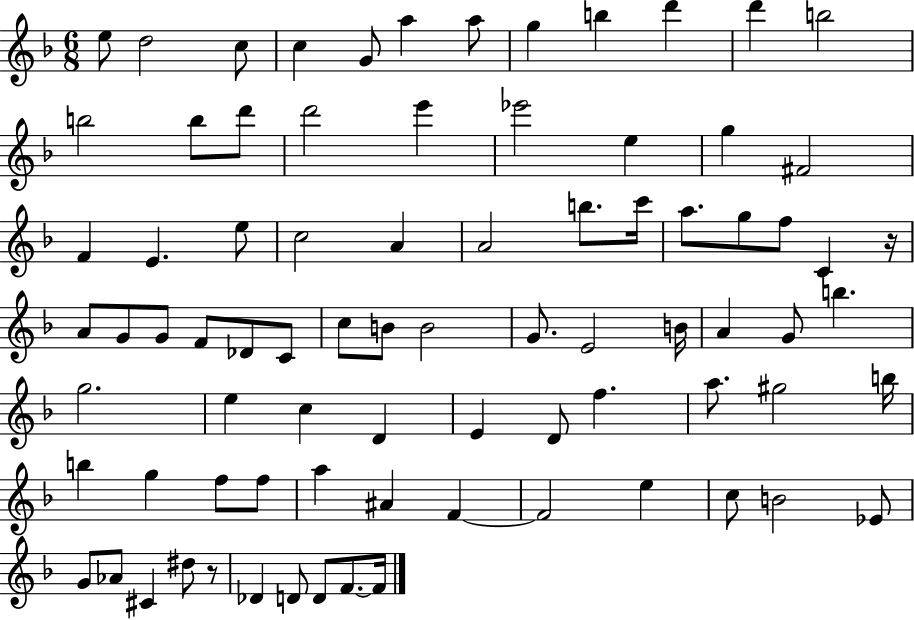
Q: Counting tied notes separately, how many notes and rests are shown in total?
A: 81